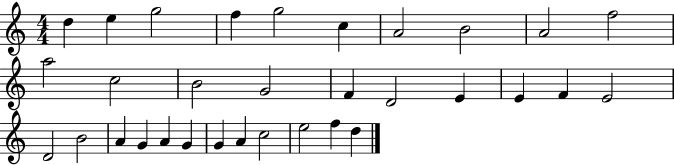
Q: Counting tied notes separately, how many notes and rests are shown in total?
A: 32